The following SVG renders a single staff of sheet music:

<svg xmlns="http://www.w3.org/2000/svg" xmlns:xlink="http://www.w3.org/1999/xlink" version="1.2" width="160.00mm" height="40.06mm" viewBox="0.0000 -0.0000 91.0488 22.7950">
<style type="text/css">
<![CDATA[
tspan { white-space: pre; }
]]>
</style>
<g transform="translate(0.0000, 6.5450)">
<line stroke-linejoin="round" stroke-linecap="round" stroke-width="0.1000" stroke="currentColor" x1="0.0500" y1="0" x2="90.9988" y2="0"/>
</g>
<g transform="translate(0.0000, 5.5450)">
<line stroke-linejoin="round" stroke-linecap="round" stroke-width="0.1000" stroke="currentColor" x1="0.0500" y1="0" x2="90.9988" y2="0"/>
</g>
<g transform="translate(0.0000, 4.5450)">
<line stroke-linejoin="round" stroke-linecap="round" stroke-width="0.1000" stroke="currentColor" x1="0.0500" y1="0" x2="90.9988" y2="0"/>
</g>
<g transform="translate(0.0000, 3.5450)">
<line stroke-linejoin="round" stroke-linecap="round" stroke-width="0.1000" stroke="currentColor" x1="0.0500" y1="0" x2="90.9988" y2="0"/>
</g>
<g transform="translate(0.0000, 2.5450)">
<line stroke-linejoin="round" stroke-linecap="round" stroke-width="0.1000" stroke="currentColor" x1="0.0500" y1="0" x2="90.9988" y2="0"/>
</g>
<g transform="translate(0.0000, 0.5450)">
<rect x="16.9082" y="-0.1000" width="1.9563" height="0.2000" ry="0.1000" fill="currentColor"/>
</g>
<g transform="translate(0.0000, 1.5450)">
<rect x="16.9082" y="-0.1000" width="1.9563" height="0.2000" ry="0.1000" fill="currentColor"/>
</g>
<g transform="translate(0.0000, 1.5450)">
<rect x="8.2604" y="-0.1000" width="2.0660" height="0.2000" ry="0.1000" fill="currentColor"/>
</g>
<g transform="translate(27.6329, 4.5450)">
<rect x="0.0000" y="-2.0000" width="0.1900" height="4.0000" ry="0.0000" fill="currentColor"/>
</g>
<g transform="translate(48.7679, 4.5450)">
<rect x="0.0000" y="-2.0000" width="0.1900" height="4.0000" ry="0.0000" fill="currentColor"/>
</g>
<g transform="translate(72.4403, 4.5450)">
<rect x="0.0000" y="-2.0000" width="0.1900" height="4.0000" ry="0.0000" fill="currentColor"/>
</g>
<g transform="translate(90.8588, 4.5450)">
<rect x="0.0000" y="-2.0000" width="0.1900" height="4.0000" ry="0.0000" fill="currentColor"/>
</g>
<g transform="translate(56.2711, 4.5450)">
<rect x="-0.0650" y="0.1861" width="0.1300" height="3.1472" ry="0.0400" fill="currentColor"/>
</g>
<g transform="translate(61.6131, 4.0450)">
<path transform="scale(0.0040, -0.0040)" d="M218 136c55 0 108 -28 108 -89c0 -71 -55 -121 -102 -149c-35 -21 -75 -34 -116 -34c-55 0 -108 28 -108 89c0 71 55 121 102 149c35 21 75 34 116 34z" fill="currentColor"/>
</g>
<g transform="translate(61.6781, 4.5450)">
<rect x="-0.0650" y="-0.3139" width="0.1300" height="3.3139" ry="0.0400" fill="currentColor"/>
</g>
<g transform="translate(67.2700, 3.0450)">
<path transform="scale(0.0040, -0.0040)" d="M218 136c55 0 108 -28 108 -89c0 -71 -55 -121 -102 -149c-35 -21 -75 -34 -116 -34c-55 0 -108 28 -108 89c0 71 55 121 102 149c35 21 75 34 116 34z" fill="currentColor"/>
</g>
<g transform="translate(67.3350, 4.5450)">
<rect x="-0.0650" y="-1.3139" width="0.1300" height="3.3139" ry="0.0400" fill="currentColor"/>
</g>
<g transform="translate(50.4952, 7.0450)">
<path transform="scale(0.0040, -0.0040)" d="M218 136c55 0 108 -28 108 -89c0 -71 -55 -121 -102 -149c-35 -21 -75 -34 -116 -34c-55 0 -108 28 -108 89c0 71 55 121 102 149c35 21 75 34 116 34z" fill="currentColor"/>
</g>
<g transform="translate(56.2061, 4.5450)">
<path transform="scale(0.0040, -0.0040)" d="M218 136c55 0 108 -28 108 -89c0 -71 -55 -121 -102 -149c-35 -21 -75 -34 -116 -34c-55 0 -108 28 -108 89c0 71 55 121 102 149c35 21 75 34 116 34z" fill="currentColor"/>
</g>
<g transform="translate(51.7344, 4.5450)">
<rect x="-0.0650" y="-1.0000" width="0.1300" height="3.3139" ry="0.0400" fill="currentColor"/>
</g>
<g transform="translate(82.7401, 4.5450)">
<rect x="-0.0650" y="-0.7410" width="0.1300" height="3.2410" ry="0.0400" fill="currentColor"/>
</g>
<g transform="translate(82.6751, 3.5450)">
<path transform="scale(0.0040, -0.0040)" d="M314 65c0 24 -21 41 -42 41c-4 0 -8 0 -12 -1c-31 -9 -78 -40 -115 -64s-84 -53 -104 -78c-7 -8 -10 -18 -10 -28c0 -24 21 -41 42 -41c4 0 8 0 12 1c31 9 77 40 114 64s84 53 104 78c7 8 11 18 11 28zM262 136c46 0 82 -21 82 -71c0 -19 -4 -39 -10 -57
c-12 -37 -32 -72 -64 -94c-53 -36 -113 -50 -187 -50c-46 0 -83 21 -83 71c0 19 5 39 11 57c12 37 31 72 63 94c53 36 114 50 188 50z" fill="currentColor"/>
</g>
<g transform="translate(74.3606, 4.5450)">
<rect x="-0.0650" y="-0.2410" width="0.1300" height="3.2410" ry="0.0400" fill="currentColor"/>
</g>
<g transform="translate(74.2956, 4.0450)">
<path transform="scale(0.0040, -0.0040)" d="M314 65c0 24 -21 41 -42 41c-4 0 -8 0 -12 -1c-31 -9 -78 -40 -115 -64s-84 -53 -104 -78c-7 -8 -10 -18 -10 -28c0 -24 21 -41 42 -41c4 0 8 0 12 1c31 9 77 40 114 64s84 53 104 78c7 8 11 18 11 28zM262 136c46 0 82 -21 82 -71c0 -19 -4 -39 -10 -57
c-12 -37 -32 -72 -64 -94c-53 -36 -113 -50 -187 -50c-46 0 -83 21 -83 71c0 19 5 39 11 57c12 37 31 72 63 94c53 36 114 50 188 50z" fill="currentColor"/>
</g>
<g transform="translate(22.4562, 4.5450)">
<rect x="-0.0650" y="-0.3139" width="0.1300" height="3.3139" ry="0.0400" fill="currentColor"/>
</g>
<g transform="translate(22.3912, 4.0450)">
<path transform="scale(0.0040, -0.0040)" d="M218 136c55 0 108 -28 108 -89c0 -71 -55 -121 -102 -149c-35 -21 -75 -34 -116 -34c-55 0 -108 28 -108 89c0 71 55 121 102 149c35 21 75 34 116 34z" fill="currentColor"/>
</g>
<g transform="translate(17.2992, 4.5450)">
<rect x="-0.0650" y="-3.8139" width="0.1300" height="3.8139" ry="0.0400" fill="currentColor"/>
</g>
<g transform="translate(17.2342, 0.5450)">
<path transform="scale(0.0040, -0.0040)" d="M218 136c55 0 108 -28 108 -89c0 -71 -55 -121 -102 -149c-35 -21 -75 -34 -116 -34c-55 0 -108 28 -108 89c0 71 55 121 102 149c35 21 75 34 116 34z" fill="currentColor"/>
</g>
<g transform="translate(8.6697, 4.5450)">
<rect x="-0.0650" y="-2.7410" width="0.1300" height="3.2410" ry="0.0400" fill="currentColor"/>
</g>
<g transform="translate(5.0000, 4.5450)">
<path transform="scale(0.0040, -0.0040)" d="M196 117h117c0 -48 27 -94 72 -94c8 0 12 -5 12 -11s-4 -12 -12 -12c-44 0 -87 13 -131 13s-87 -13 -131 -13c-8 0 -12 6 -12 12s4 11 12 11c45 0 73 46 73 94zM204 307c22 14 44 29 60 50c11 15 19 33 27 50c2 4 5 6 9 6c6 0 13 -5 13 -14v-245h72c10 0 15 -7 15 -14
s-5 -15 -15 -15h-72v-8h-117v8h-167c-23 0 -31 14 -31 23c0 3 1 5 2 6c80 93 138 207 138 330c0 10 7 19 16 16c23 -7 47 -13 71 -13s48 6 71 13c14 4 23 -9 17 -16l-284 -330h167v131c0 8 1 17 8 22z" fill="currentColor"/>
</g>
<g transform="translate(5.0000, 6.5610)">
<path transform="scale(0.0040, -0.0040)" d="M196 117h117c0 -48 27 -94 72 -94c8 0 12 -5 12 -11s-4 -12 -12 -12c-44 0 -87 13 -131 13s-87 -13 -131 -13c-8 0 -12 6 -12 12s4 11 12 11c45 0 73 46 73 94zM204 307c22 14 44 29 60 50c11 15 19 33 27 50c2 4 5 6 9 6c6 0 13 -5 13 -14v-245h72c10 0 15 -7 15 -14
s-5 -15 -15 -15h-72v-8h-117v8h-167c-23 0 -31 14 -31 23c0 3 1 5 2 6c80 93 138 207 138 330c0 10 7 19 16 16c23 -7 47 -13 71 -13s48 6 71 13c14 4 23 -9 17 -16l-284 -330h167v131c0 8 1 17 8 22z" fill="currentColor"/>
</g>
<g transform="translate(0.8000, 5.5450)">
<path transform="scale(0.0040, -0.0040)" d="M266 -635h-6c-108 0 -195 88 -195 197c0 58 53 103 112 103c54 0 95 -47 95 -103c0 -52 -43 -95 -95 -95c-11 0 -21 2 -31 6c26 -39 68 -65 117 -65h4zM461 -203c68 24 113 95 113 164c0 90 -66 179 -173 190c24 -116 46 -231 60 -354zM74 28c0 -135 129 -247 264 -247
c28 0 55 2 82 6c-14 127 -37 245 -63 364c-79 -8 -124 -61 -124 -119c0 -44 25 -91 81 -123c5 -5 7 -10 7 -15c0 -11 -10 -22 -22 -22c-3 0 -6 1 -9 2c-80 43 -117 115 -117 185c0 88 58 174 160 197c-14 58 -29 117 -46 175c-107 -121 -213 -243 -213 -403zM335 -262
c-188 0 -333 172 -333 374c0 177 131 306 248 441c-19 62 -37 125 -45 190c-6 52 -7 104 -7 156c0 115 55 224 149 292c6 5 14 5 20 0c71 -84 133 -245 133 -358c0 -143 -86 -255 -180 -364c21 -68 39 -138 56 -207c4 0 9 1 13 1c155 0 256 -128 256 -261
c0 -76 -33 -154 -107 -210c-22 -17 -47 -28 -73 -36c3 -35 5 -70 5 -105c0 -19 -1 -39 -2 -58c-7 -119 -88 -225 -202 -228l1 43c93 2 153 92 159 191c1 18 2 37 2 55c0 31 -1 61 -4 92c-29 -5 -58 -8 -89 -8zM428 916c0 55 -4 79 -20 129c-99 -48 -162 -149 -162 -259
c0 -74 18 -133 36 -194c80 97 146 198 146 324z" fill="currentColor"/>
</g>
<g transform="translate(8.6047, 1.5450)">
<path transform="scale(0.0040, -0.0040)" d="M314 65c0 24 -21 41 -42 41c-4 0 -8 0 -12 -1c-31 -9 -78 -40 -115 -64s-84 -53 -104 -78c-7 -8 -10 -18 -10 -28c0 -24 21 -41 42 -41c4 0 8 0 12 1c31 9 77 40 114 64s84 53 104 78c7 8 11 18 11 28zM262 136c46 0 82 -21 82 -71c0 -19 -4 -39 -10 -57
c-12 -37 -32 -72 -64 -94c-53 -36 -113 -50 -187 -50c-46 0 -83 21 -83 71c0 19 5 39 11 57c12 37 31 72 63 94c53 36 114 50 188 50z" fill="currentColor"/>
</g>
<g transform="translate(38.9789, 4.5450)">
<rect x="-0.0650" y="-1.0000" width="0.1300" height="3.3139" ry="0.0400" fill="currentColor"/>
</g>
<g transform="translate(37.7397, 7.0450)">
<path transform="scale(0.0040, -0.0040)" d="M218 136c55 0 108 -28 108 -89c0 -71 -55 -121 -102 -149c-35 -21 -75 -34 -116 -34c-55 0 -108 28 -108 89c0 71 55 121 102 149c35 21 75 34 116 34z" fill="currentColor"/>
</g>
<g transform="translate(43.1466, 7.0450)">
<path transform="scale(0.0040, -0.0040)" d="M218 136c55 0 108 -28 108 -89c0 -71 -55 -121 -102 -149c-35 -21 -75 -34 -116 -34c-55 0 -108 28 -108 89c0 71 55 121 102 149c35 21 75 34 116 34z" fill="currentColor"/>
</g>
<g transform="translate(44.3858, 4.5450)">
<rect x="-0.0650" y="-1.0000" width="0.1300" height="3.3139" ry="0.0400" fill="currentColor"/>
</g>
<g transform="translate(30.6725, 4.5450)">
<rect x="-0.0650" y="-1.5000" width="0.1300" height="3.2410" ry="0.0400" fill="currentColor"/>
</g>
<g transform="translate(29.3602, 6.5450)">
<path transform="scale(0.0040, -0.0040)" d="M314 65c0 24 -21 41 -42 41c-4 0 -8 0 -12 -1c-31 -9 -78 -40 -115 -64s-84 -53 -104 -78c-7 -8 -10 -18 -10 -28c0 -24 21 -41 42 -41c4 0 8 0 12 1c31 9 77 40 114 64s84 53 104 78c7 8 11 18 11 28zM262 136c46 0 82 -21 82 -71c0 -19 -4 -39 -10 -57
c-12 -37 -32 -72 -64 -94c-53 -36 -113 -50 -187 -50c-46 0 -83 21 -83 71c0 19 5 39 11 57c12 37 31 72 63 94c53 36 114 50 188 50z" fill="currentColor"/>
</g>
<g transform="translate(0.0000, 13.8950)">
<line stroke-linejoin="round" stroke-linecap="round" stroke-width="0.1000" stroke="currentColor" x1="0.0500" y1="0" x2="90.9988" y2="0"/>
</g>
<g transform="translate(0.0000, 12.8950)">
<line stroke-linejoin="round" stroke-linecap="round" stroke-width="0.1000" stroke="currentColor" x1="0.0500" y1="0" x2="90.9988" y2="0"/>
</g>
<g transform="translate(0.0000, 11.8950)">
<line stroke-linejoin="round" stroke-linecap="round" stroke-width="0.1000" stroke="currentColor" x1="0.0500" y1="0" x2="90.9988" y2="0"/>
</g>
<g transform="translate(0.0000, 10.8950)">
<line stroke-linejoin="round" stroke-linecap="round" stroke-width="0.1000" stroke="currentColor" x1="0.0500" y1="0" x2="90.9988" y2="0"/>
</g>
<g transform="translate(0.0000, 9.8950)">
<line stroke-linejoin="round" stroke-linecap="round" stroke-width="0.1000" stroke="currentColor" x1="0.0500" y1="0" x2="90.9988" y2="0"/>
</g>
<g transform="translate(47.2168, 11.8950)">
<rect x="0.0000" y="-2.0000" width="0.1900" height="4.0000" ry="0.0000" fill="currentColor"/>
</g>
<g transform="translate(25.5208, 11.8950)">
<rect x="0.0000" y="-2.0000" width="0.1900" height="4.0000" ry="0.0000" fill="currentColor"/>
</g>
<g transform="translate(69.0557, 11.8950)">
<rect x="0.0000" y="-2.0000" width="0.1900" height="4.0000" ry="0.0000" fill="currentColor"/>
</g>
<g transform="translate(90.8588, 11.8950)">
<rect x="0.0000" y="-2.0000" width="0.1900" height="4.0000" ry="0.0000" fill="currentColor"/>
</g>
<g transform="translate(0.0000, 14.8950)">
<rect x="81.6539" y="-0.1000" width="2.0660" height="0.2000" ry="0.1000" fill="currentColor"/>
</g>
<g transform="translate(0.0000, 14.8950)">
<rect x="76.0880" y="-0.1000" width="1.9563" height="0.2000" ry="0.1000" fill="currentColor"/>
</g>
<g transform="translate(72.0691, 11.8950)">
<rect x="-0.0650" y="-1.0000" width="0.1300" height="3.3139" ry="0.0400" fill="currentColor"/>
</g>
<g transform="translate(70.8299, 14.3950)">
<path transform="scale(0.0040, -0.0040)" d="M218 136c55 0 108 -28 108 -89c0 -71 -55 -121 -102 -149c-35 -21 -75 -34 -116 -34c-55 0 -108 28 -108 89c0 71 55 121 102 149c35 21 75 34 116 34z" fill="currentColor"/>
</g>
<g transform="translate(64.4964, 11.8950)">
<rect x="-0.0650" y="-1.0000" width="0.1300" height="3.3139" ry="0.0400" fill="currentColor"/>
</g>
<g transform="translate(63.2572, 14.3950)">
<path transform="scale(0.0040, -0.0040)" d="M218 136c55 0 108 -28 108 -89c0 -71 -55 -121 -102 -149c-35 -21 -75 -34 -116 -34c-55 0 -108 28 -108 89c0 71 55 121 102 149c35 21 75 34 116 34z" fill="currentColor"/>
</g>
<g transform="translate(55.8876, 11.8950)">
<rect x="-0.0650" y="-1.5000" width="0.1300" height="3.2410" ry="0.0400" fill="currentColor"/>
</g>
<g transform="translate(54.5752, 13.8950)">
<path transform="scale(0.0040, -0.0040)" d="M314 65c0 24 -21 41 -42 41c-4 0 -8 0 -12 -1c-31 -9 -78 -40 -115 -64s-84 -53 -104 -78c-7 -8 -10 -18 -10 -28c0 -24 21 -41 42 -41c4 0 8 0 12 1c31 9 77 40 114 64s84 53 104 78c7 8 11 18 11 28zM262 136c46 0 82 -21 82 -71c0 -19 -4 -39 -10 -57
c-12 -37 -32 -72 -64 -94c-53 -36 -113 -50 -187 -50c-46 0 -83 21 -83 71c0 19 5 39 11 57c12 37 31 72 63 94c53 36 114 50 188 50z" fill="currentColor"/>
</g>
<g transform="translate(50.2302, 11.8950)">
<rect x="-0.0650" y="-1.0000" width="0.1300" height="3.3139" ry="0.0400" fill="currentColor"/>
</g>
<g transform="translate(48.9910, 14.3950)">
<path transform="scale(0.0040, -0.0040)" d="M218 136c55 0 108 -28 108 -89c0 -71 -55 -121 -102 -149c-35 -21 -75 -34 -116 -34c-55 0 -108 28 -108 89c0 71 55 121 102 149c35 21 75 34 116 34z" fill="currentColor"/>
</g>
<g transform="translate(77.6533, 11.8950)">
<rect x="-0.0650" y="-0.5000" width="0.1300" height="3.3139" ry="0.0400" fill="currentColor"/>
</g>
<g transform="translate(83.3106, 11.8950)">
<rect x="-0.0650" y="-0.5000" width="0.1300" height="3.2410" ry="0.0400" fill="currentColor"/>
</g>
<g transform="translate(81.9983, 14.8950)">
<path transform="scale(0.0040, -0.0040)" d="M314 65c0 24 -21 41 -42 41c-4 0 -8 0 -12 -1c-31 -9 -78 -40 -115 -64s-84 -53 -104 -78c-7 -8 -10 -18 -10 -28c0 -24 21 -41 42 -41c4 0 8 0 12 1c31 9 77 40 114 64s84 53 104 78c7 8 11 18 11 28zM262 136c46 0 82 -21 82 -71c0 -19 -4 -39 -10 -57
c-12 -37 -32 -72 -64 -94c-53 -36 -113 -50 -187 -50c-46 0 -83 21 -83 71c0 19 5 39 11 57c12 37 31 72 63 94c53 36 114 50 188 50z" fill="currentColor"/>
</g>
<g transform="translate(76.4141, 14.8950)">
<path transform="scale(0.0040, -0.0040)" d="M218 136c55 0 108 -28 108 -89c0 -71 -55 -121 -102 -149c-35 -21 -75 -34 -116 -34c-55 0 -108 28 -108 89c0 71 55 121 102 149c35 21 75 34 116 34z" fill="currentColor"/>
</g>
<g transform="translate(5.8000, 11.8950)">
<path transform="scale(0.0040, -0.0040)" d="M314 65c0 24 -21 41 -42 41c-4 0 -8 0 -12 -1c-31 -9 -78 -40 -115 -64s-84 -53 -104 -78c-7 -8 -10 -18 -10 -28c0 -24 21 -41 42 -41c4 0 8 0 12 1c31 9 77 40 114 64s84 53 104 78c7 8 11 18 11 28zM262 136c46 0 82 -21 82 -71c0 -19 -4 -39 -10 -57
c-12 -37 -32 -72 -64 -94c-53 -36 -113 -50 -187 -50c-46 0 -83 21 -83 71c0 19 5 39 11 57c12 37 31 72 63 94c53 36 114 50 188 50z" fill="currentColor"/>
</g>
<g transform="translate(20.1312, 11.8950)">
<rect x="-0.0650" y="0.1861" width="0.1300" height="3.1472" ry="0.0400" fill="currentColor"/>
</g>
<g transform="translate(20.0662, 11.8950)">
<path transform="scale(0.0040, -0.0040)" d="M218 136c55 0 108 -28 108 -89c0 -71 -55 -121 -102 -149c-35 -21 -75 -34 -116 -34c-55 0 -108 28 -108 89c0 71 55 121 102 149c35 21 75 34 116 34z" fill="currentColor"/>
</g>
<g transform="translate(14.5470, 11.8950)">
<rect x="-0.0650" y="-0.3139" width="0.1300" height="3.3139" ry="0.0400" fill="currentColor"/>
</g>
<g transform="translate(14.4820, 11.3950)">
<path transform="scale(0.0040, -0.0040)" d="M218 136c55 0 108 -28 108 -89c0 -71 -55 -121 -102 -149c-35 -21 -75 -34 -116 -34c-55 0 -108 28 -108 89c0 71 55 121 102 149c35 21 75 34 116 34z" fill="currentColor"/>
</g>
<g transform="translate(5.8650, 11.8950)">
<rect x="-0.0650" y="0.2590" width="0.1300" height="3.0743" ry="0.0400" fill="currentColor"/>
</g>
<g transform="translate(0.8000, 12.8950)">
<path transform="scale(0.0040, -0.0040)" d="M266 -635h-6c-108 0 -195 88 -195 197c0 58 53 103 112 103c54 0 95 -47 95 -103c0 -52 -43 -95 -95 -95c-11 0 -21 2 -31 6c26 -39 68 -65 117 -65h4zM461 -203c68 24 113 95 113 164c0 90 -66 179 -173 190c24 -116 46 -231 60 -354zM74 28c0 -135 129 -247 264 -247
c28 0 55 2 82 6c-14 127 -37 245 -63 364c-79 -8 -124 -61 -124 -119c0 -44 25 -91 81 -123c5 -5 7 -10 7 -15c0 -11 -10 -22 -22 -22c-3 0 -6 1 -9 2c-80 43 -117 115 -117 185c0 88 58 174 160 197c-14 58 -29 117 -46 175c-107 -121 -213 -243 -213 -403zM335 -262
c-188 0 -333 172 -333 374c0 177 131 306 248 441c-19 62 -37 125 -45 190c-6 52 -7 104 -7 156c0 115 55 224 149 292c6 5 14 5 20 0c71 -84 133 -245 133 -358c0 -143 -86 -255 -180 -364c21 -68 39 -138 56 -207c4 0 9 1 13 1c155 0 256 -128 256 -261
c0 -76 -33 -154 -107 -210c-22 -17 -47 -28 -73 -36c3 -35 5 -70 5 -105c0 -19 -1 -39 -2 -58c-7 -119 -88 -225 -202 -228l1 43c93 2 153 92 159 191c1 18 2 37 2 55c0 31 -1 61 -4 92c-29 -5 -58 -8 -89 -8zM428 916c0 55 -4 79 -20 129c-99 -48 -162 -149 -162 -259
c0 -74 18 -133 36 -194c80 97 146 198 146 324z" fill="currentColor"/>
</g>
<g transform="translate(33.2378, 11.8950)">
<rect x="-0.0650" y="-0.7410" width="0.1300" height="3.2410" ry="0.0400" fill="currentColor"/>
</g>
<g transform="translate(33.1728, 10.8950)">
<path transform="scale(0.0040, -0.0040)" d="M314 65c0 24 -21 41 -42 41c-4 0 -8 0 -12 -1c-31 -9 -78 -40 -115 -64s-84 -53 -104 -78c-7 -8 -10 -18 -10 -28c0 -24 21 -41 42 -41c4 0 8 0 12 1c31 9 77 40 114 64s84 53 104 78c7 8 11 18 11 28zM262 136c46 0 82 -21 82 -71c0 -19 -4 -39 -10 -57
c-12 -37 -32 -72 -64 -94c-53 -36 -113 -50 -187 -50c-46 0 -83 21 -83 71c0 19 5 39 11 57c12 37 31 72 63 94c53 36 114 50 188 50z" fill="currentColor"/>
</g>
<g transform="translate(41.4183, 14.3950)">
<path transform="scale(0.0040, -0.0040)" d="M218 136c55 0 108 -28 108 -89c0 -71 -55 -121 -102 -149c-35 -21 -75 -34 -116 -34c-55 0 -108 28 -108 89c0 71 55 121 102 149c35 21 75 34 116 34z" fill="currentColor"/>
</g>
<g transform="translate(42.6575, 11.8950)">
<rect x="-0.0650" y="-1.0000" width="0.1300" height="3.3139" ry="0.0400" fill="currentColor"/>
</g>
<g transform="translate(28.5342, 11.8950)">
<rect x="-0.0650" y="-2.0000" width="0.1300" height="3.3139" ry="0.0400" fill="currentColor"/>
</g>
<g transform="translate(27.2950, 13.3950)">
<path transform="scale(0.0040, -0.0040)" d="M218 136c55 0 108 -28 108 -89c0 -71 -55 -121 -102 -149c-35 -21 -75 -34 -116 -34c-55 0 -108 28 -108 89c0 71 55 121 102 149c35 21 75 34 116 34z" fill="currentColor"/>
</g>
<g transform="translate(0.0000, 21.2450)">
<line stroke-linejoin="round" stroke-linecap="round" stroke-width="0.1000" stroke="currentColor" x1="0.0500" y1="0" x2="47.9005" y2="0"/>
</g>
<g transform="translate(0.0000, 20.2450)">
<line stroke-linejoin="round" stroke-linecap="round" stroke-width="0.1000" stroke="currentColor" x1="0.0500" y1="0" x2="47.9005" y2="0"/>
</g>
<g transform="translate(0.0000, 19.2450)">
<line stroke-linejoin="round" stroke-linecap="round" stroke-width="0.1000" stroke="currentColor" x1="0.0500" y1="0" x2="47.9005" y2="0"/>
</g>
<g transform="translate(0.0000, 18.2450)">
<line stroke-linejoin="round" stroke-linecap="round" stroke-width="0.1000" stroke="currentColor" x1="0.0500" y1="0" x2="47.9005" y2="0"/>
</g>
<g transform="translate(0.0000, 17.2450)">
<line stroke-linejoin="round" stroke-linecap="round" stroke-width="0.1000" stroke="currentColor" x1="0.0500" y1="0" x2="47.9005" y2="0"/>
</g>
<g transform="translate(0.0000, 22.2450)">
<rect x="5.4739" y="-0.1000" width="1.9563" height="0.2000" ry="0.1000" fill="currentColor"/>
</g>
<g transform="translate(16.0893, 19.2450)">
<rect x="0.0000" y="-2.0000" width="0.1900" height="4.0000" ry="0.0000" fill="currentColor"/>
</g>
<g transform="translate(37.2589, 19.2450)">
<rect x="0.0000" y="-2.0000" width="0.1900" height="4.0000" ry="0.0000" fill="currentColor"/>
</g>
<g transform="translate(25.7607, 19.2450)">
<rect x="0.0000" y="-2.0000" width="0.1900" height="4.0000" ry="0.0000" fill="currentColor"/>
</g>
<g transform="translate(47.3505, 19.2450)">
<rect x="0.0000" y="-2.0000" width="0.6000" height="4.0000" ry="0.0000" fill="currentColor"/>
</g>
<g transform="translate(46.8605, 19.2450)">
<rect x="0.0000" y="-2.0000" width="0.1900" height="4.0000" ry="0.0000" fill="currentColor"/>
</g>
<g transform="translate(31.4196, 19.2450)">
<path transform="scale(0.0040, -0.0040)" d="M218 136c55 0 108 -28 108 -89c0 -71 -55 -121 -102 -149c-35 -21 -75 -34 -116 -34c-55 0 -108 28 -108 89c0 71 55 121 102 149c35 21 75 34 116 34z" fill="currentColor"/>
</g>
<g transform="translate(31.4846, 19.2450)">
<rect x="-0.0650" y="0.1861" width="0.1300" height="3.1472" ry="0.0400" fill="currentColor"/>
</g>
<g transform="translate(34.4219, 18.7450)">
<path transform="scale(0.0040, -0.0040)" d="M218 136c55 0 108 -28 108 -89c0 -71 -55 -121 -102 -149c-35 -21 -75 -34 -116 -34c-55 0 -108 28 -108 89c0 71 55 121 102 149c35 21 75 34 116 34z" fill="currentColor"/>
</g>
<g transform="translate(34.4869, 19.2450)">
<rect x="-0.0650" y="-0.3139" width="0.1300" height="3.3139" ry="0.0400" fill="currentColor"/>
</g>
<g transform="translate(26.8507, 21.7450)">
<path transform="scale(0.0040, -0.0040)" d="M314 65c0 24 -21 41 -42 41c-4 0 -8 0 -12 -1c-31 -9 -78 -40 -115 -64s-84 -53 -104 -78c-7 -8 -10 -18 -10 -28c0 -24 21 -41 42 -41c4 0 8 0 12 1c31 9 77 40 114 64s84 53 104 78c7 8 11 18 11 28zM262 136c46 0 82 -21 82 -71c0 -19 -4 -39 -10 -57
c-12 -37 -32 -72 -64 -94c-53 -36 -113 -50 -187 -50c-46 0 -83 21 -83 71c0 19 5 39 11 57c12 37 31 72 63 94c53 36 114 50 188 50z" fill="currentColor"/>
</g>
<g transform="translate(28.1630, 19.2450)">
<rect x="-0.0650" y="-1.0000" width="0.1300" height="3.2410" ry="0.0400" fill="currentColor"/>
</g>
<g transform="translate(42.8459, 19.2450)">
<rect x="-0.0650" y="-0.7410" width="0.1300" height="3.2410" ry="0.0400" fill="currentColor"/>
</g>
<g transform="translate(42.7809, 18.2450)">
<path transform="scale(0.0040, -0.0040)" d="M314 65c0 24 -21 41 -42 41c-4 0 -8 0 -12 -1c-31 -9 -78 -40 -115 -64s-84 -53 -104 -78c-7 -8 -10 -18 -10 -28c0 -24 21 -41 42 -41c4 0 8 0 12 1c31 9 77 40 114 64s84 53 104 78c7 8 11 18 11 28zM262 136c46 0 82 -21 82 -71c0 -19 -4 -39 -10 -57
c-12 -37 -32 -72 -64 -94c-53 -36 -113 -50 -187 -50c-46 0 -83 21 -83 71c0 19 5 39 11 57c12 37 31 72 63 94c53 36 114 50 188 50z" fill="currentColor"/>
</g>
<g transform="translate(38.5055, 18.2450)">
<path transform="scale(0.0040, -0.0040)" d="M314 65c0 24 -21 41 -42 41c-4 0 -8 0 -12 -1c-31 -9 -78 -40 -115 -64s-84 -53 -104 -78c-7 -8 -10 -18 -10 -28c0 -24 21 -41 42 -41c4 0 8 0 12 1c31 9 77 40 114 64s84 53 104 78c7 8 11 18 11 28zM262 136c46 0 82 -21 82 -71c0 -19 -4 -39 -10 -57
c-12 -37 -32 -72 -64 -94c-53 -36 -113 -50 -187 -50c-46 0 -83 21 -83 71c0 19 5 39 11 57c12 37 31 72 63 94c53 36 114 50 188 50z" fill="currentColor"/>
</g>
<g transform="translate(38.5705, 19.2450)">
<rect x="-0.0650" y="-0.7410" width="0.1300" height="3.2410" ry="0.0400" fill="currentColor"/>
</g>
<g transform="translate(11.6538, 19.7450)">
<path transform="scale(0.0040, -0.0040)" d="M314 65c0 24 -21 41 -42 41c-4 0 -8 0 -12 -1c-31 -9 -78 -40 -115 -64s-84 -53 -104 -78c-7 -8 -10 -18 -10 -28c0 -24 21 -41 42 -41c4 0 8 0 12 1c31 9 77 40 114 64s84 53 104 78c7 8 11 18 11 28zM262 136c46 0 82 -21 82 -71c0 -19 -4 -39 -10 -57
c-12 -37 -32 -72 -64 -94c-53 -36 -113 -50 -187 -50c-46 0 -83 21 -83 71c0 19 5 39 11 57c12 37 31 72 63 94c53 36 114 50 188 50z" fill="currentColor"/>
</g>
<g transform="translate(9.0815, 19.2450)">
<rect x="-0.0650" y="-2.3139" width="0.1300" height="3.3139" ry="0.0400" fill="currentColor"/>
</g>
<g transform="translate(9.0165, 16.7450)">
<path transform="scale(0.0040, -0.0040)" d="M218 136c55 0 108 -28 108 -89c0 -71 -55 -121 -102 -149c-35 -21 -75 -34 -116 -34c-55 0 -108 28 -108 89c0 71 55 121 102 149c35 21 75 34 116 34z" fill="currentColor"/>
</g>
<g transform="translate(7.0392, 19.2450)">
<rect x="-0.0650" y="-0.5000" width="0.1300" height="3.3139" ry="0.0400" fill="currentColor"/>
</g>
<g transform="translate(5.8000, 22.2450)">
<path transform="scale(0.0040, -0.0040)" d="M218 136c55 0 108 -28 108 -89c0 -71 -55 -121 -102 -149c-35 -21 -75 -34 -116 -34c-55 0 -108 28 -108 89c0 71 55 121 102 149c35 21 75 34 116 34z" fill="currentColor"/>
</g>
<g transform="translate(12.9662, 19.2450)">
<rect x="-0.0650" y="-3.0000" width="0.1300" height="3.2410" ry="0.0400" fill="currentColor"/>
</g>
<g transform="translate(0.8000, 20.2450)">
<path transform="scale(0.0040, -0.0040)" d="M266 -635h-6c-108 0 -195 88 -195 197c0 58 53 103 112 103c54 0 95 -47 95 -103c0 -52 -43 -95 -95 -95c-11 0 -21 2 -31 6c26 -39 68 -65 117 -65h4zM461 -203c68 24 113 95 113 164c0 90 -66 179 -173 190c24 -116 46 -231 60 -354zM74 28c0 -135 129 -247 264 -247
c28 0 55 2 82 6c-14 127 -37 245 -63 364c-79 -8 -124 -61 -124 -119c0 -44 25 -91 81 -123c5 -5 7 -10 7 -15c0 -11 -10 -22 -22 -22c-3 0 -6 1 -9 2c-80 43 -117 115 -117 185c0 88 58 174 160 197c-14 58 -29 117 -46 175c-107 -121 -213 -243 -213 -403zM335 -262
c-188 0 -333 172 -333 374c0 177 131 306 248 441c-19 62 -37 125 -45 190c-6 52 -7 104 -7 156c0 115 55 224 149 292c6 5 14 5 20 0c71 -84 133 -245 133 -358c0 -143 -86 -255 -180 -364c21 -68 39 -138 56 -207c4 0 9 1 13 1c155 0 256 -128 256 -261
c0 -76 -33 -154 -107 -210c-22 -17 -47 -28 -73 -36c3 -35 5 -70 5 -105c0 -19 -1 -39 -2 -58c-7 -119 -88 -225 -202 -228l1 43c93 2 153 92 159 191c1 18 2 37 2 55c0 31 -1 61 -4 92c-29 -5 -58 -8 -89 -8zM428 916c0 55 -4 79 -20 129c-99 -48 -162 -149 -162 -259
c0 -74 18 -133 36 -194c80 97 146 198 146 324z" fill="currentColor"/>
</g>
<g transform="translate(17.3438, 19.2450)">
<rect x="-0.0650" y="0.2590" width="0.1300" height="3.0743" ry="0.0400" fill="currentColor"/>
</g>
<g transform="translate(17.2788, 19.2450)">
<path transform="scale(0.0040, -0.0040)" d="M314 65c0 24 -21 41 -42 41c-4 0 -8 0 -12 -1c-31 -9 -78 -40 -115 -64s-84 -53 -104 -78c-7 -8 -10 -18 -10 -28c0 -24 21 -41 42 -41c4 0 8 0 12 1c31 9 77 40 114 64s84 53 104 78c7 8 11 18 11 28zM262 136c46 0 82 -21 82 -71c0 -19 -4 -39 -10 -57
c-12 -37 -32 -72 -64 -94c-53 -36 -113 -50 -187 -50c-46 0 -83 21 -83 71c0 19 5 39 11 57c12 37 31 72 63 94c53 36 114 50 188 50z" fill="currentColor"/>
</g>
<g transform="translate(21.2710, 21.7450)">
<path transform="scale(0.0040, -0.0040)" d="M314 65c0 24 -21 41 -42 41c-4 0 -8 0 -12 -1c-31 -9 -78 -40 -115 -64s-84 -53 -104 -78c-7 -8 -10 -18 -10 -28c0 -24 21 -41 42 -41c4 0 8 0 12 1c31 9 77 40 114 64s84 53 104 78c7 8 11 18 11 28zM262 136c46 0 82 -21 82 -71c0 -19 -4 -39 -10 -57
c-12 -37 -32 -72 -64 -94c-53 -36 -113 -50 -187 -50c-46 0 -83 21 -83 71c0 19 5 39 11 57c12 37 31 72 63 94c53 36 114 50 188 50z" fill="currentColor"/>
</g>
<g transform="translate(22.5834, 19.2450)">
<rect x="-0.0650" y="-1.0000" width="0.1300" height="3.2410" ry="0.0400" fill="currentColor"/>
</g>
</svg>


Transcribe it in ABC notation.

X:1
T:
M:4/4
L:1/8
K:C
a4 c'2 c2 | E4 D2 D2 | D2 B2 c2 e2 | c4 d4 |
B4 c2 B2 | F2 d4 D2 | D2 E4 D2 | D2 C2 C4 |
C2 g2 A4 | B4 D4 | D4 B2 c2 | d4 d4 |]